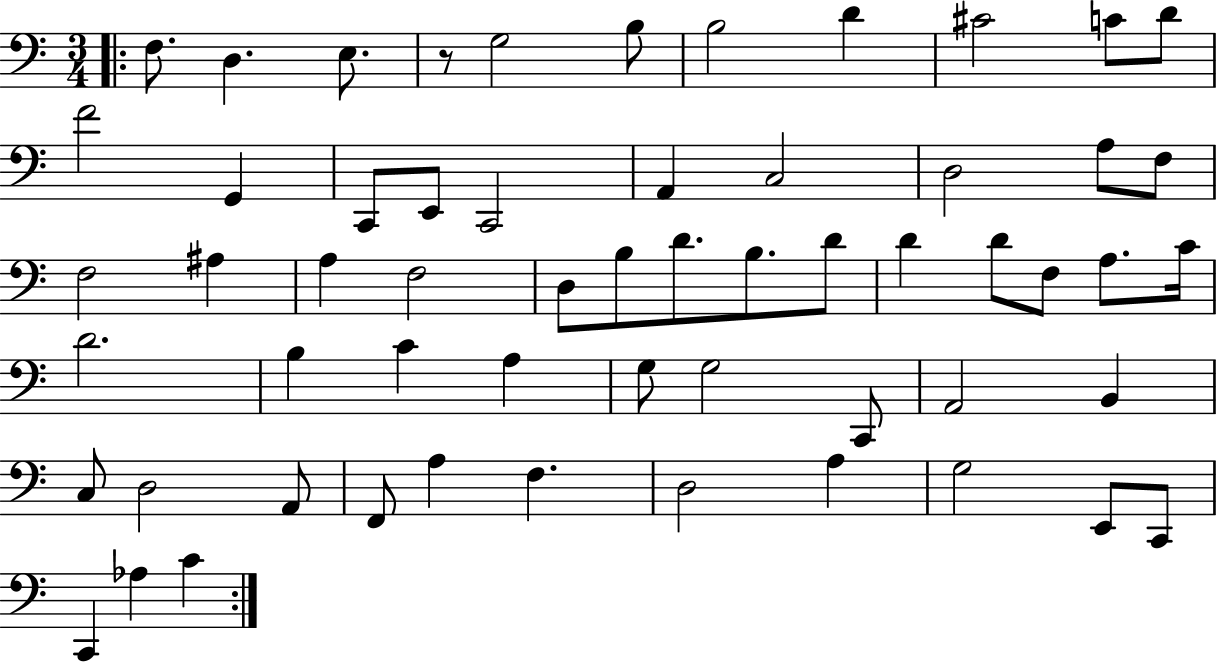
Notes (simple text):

F3/e. D3/q. E3/e. R/e G3/h B3/e B3/h D4/q C#4/h C4/e D4/e F4/h G2/q C2/e E2/e C2/h A2/q C3/h D3/h A3/e F3/e F3/h A#3/q A3/q F3/h D3/e B3/e D4/e. B3/e. D4/e D4/q D4/e F3/e A3/e. C4/s D4/h. B3/q C4/q A3/q G3/e G3/h C2/e A2/h B2/q C3/e D3/h A2/e F2/e A3/q F3/q. D3/h A3/q G3/h E2/e C2/e C2/q Ab3/q C4/q